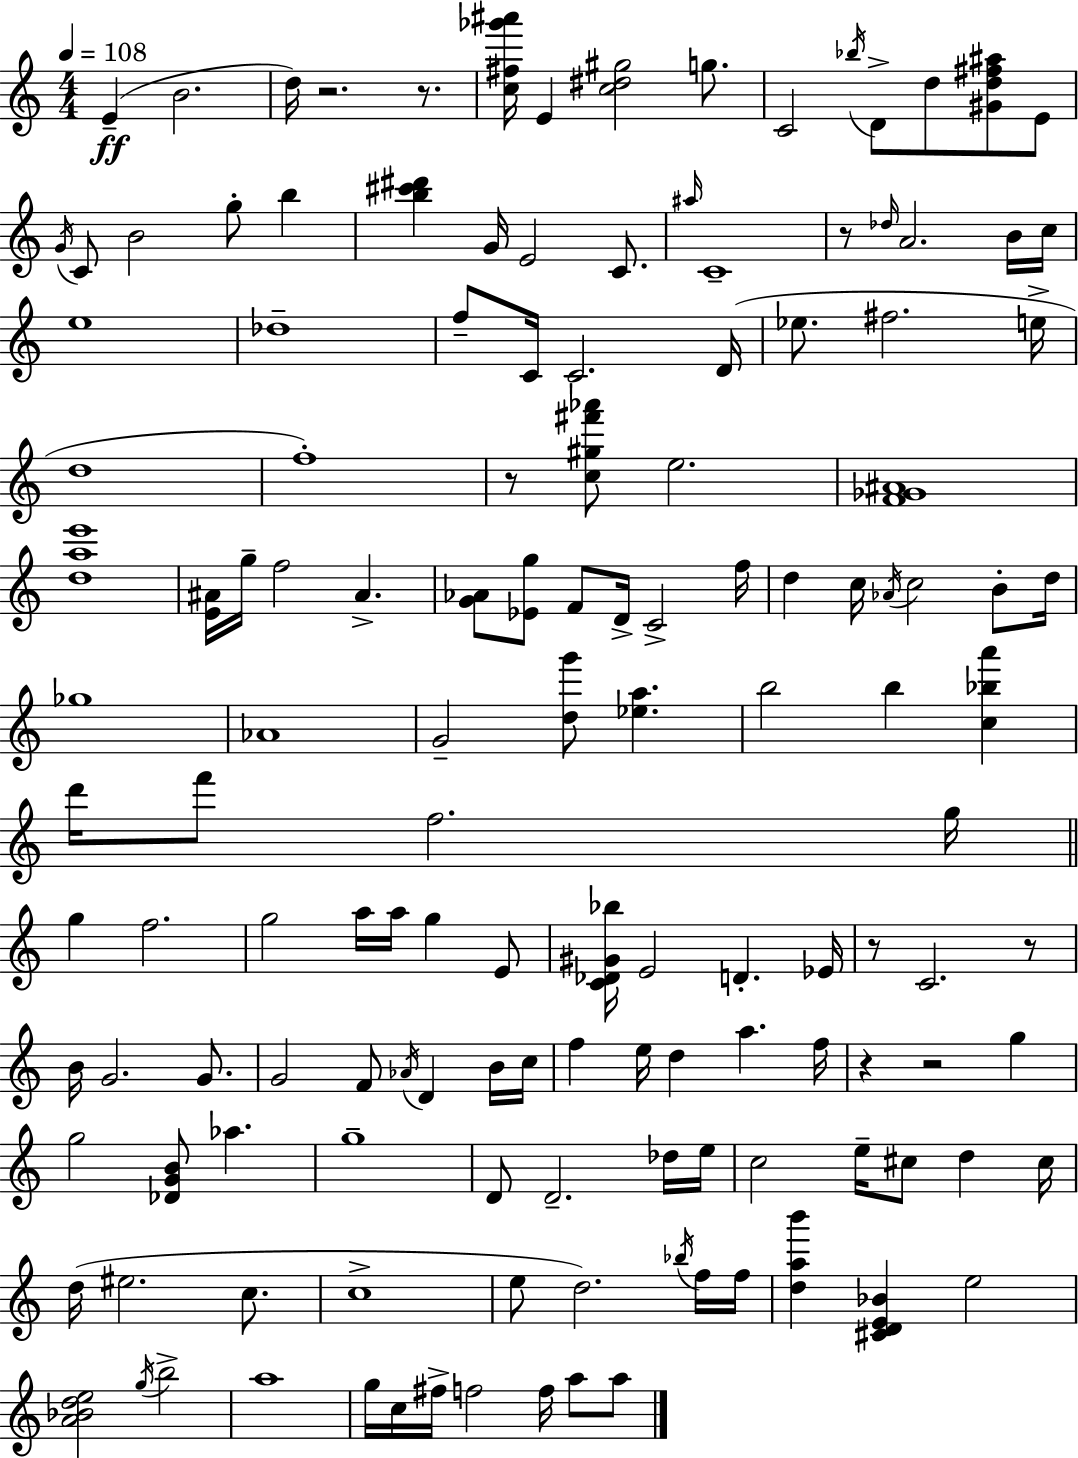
{
  \clef treble
  \numericTimeSignature
  \time 4/4
  \key c \major
  \tempo 4 = 108
  e'4--(\ff b'2. | d''16) r2. r8. | <c'' fis'' ges''' ais'''>16 e'4 <c'' dis'' gis''>2 g''8. | c'2 \acciaccatura { bes''16 } d'8-> d''8 <gis' d'' fis'' ais''>8 e'8 | \break \acciaccatura { g'16 } c'8 b'2 g''8-. b''4 | <b'' cis''' dis'''>4 g'16 e'2 c'8. | \grace { ais''16 } c'1-- | r8 \grace { des''16 } a'2. b'16 c''16 | \break e''1 | des''1-- | f''8-- c'16 c'2. d'16( | ees''8. fis''2. e''16-> | \break d''1 | f''1-.) | r8 <c'' gis'' fis''' aes'''>8 e''2. | <f' ges' ais'>1 | \break <d'' a'' e'''>1 | <e' ais'>16 g''16-- f''2 ais'4.-> | <g' aes'>8 <ees' g''>8 f'8 d'16-> c'2-> f''16 | d''4 c''16 \acciaccatura { aes'16 } c''2 b'8-. d''16 | \break ges''1 | aes'1 | g'2-- <d'' g'''>8 <ees'' a''>4. | b''2 b''4 <c'' bes'' a'''>4 | \break d'''16 f'''8 f''2. g''16 | \bar "||" \break \key c \major g''4 f''2. | g''2 a''16 a''16 g''4 e'8 | <c' des' gis' bes''>16 e'2 d'4.-. ees'16 | r8 c'2. r8 | \break b'16 g'2. g'8. | g'2 f'8 \acciaccatura { aes'16 } d'4 b'16 c''16 | f''4 e''16 d''4 a''4. f''16 | r4 r2 g''4 | \break g''2 <des' g' b'>8 aes''4. | g''1-- | d'8 d'2.-- des''16 e''16 | c''2 e''16-- cis''8 d''4 cis''16 | \break d''16( eis''2. c''8. | c''1-> | e''8 d''2.) \acciaccatura { bes''16 } f''16 f''16 | <d'' a'' b'''>4 <cis' d' e' bes'>4 e''2 | \break <a' bes' d'' e''>2 \acciaccatura { g''16 } b''2-> | a''1 | g''16 c''16 fis''16-> f''2 f''16 a''8 a''8 | \bar "|."
}